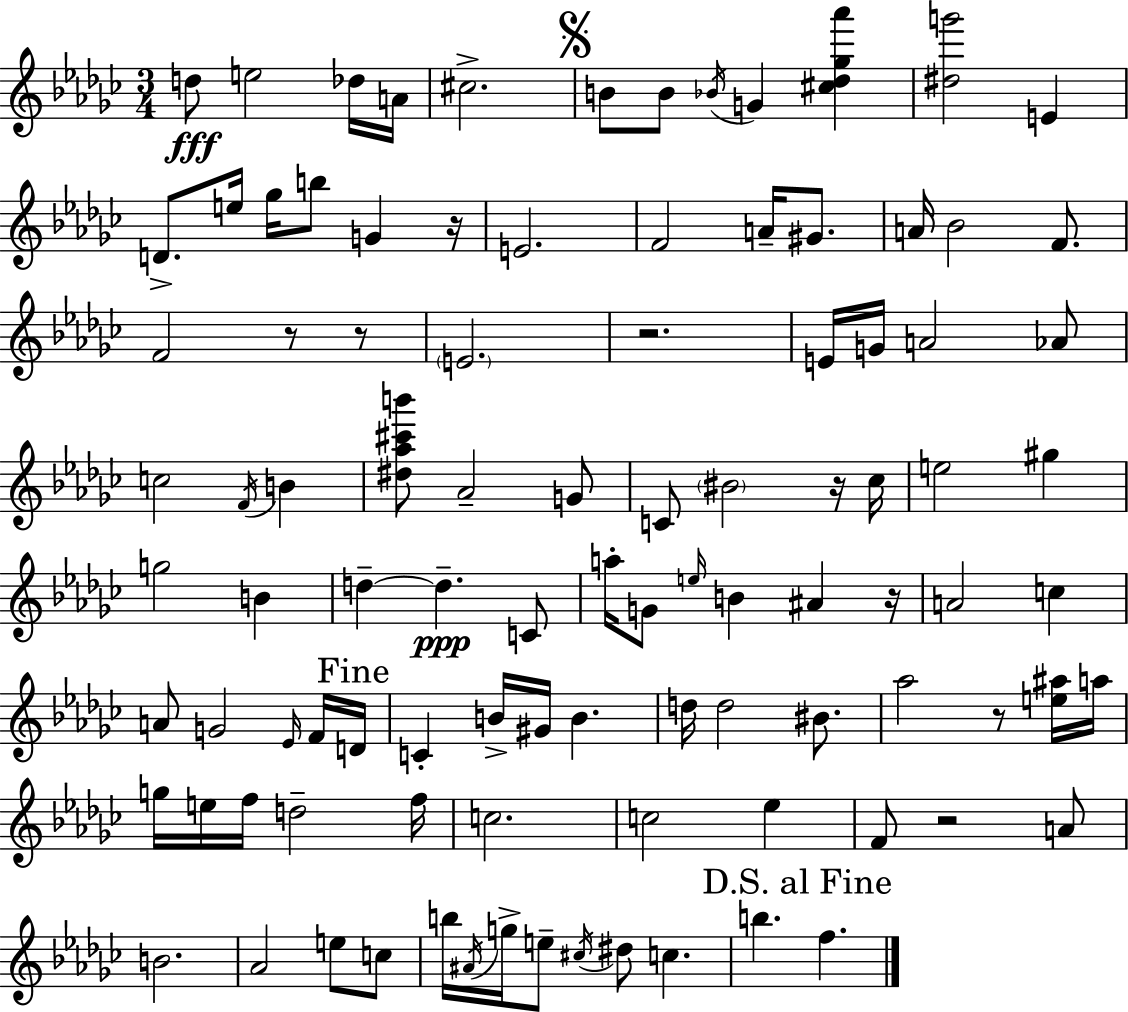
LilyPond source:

{
  \clef treble
  \numericTimeSignature
  \time 3/4
  \key ees \minor
  d''8\fff e''2 des''16 a'16 | cis''2.-> | \mark \markup { \musicglyph "scripts.segno" } b'8 b'8 \acciaccatura { bes'16 } g'4 <cis'' des'' ges'' aes'''>4 | <dis'' g'''>2 e'4 | \break d'8.-> e''16 ges''16 b''8 g'4 r16 | e'2. | f'2 a'16-- gis'8. | a'16 bes'2 f'8. | \break f'2 r8 r8 | \parenthesize e'2. | r2. | e'16 g'16 a'2 aes'8 | \break c''2 \acciaccatura { f'16 } b'4 | <dis'' aes'' cis''' b'''>8 aes'2-- g'8 | c'8 \parenthesize bis'2 r16 ces''16 | e''2 gis''4 | \break g''2 b'4 | d''4--~ d''4.--\ppp c'8 | a''16-. g'8 \grace { e''16 } b'4 ais'4 r16 | a'2 c''4 | \break a'8 g'2 \grace { ees'16 } f'16 d'16 | \once \override Score.RehearsalMark.break-visibility = #begin-of-line-invisible \once \override Score.RehearsalMark.self-alignment-X = #RIGHT \mark "Fine" c'4-. b'16-> gis'16 b'4. | d''16 d''2 bis'8. | aes''2 r8 <e'' ais''>16 a''16 | \break g''16 e''16 f''16 d''2-- f''16 | c''2. | c''2 ees''4 | f'8 r2 a'8 | \break b'2. | aes'2 e''8 c''8 | b''16 \acciaccatura { ais'16 } g''16-> e''8-- \acciaccatura { cis''16 } dis''8 c''4. | b''4. f''4. | \break \once \override Score.RehearsalMark.break-visibility = #begin-of-line-invisible \once \override Score.RehearsalMark.self-alignment-X = #RIGHT \mark "D.S. al Fine" \bar "|."
}